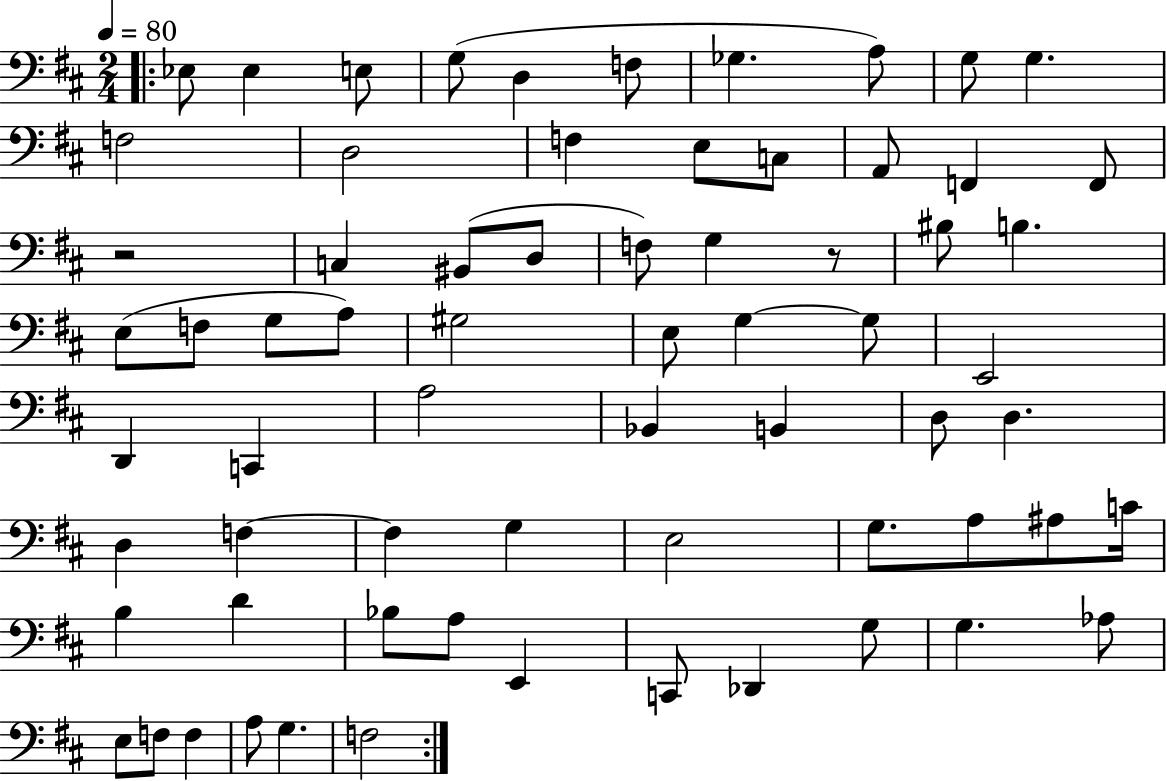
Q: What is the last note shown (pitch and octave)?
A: F3